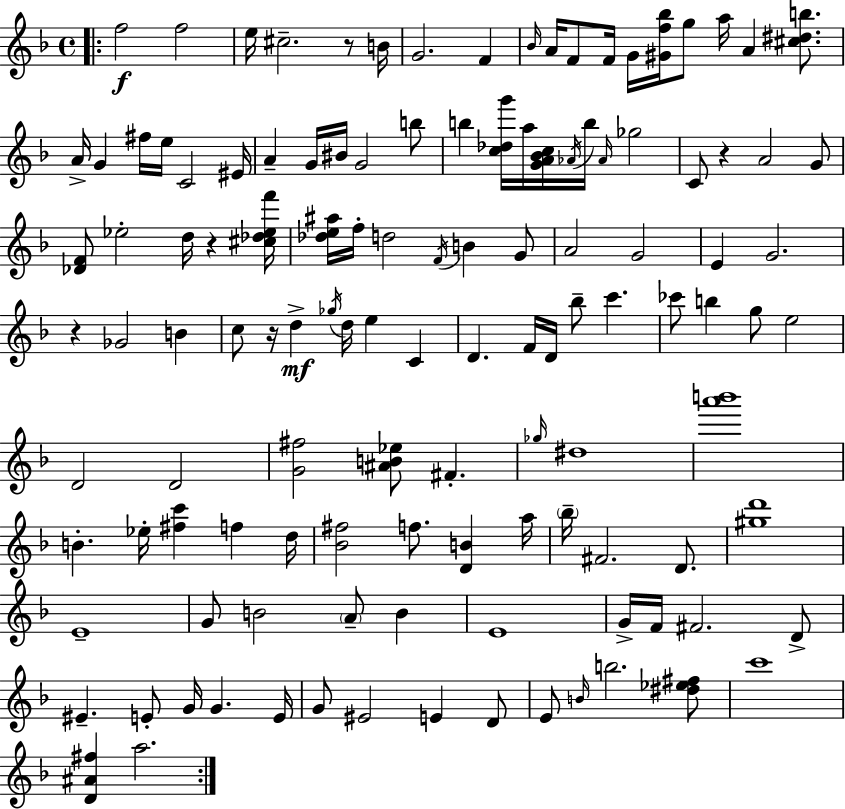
{
  \clef treble
  \time 4/4
  \defaultTimeSignature
  \key d \minor
  \repeat volta 2 { \bar ".|:" f''2\f f''2 | e''16 cis''2.-- r8 b'16 | g'2. f'4 | \grace { bes'16 } a'16 f'8 f'16 g'16 <gis' f'' bes''>16 g''8 a''16 a'4 <cis'' dis'' b''>8. | \break a'16-> g'4 fis''16 e''16 c'2 eis'16 | a'4-- g'16 bis'16 g'2 b''8 | b''4 <c'' des'' g'''>16 a''16 <g' a' bes' c''>16 \acciaccatura { aes'16 } b''16 \grace { aes'16 } ges''2 | c'8 r4 a'2 g'8 | \break <des' f'>8 ees''2-. d''16 r4 <cis'' des'' ees'' f'''>16 | <des'' e'' ais''>16 f''16-. d''2 \acciaccatura { f'16 } b'4 g'8 | a'2 g'2 | e'4 g'2. | \break r4 ges'2 b'4 | c''8 r16 d''4->\mf \acciaccatura { ges''16 } d''16 e''4 c'4 | d'4. f'16 d'16 bes''8-- c'''4. | ces'''8 b''4 g''8 e''2 | \break d'2 d'2 | <g' fis''>2 <ais' b' ees''>8 fis'4.-. | \grace { ges''16 } dis''1 | <a''' b'''>1 | \break b'4.-. ees''16-. <fis'' c'''>4 f''4 d''16 | <bes' fis''>2 f''8. <d' b'>4 a''16 | \parenthesize bes''16-- fis'2. d'8. | <gis'' d'''>1 | \break e'1-- | g'8 b'2 \parenthesize a'8-- b'4 | e'1 | g'16-> f'16 fis'2. d'8-> | \break eis'4.-- e'8-. g'16 g'4. e'16 | g'8 eis'2 e'4 d'8 | e'8 \grace { b'16 } b''2. <dis'' ees'' fis''>8 | c'''1 | \break <d' ais' fis''>4 a''2. | }
}